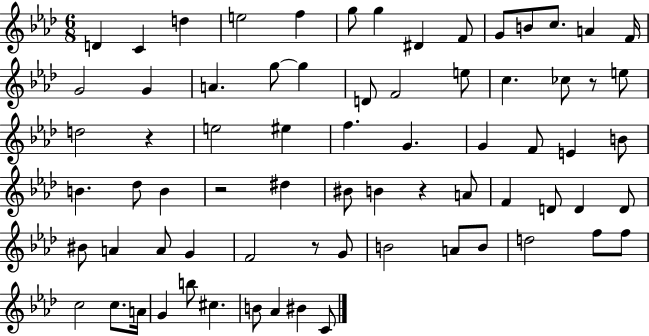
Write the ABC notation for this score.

X:1
T:
M:6/8
L:1/8
K:Ab
=D2 C2 =d2 | =e4 f2 | g g2 ^D2 F | G =B c3/2 =A2 F/2 |
G4 G2 | =A3 g- g2 | =D F4 =e | c3 _c z =e |
=d4 z2 | =e4 ^e2 | f3 G3 | G2 F =E2 =B |
=B3 d =B2 | z4 ^d2 | ^B =B2 z2 =A | F2 =D =D2 =D |
^B =A2 =A G2 | F4 z G | =B4 =A =B | =d4 f f |
c4 c3/2 =A/2 | G2 =b ^c3 | =B A2 ^B2 C |]